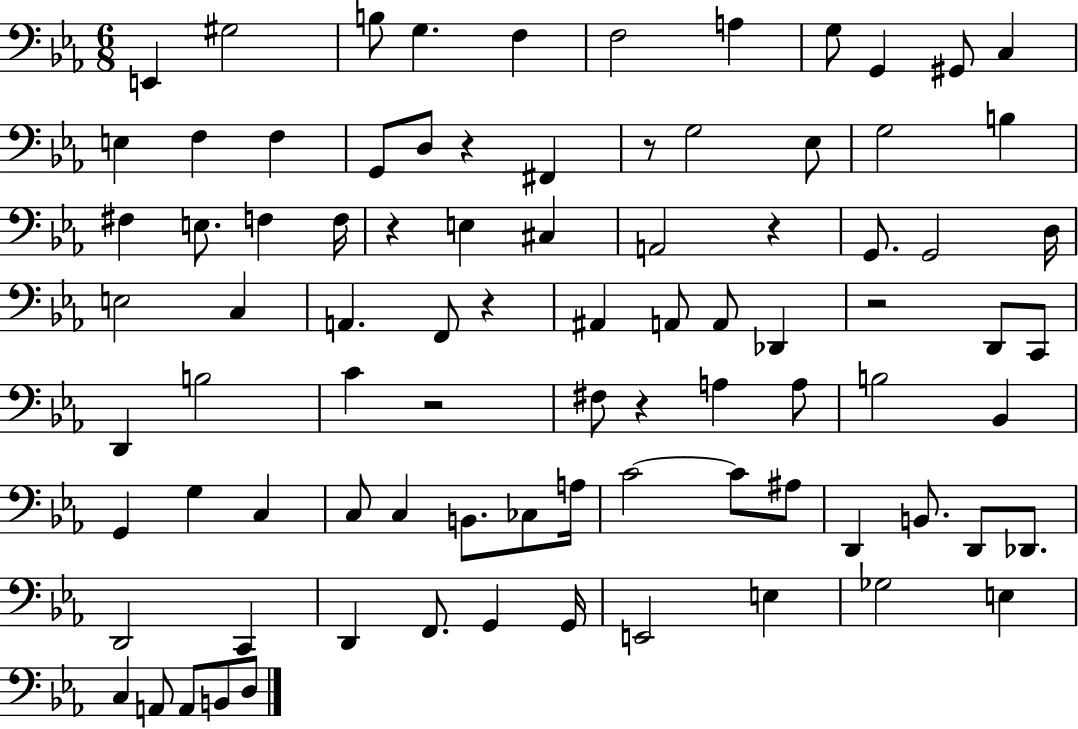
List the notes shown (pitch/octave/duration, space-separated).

E2/q G#3/h B3/e G3/q. F3/q F3/h A3/q G3/e G2/q G#2/e C3/q E3/q F3/q F3/q G2/e D3/e R/q F#2/q R/e G3/h Eb3/e G3/h B3/q F#3/q E3/e. F3/q F3/s R/q E3/q C#3/q A2/h R/q G2/e. G2/h D3/s E3/h C3/q A2/q. F2/e R/q A#2/q A2/e A2/e Db2/q R/h D2/e C2/e D2/q B3/h C4/q R/h F#3/e R/q A3/q A3/e B3/h Bb2/q G2/q G3/q C3/q C3/e C3/q B2/e. Cb3/e A3/s C4/h C4/e A#3/e D2/q B2/e. D2/e Db2/e. D2/h C2/q D2/q F2/e. G2/q G2/s E2/h E3/q Gb3/h E3/q C3/q A2/e A2/e B2/e D3/e